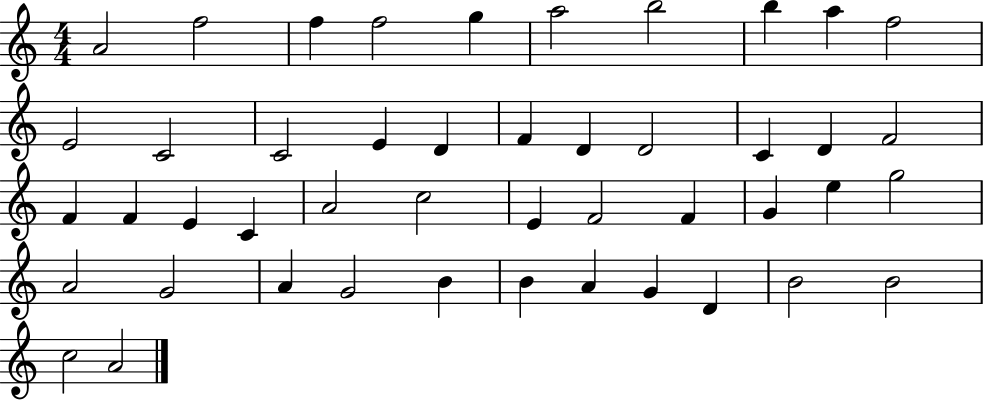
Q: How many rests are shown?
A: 0